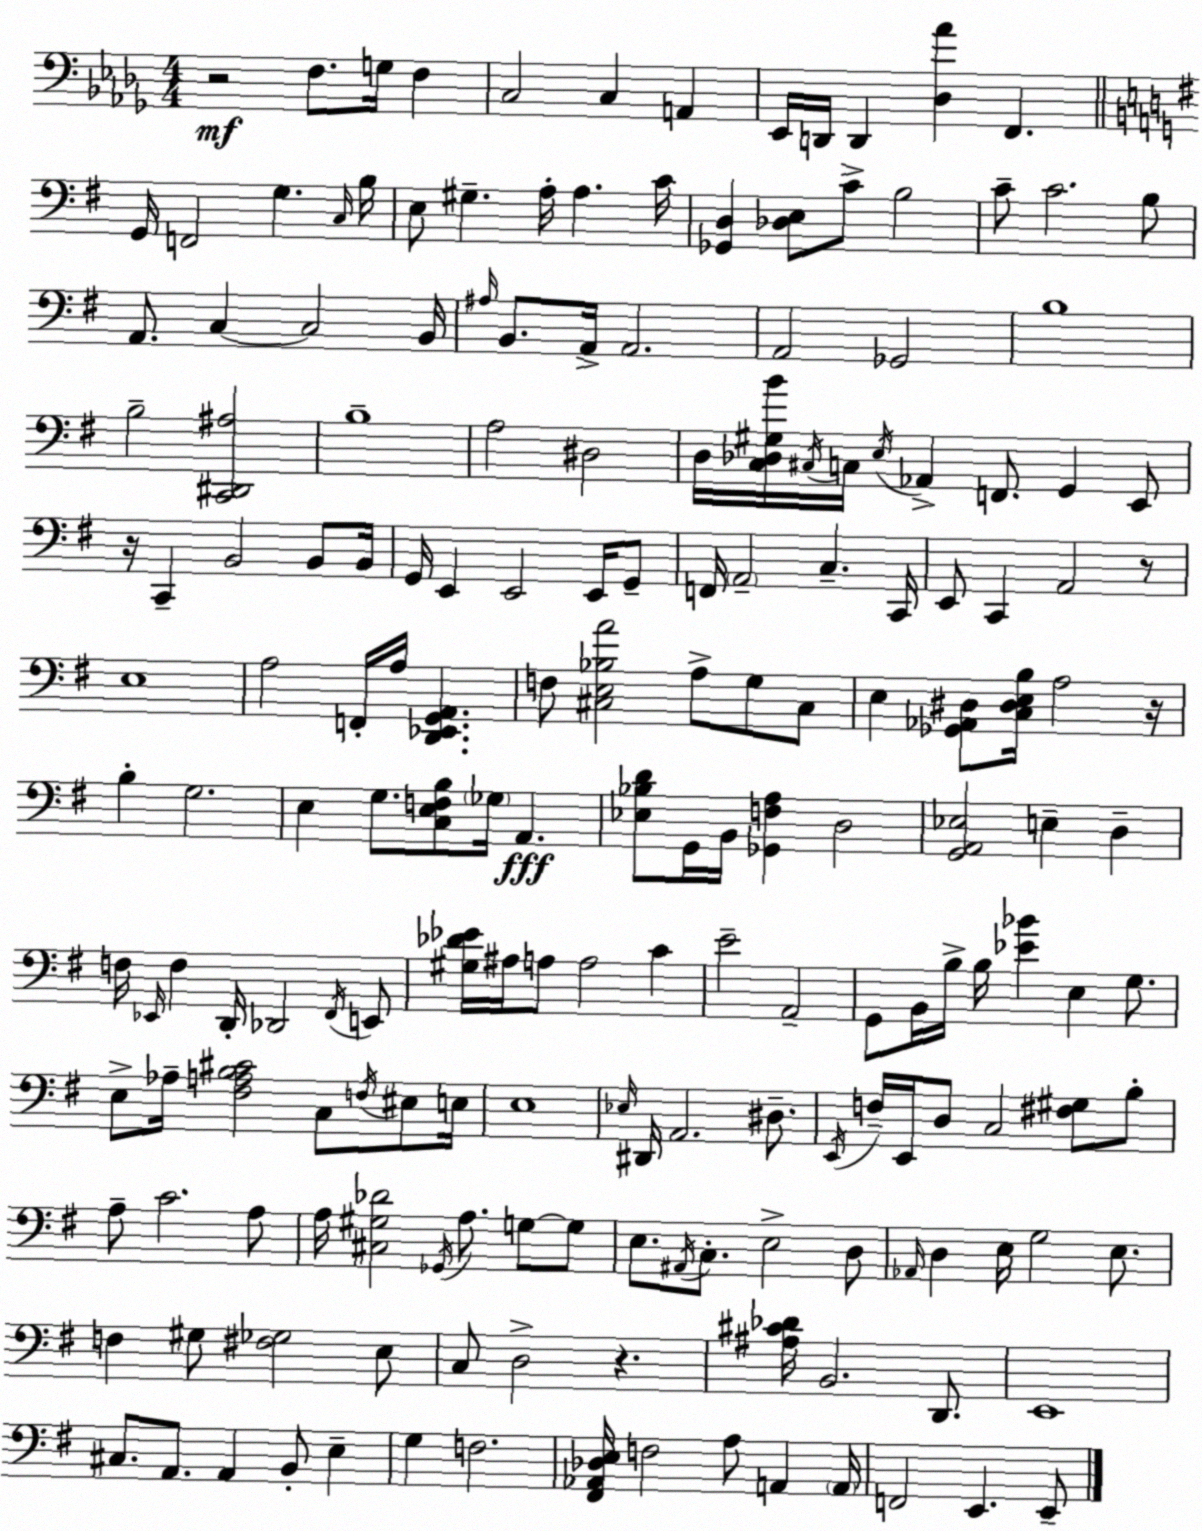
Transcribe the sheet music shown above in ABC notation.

X:1
T:
M:4/4
L:1/8
K:Bbm clef=bass
!mf!z4 F,3/2 =G,/2 F,2 | C,4 C,2 =A,,2 | E,,/2 =D,,/2 =D,,2 [_D,A]2 F,,3 ||
K:G clef=bass
G,,/2 =F,,4 G,3 {C,/2} B,/2 | E, !tenuto!^G,3 .A,/2 A,3 C/2 | [_G,,D,]2 [_D,E,] !accent!C B,4 | !tenuto!C C6 B, |
A,,3/2 C,2- C,4 B,,/2 | {^A,/2} B,,3/2 !accent!=A,,/2 =A,,6 | A,,4 _G,,4 | B,8 |
!tenuto!B,4 [C,,^D,,^A,]4 | !tenuto!B,8 | A,4 ^D,4 | D,/2 [C,_D,^G,B]/2 {/^C,/2} =C,/2 {/E,/2} !accent!_A,,2 =F,,3/2 =G,,2 E,, |
z/2 !tenuto!C,,2 B,,4 B,, B,,/2 | G,,/2 E,,2 E,,4 E,,/2 !tenuto!G,, | =F,,/2 !tenuto!A,,4 !tenuto!C,3 C,,/2 | E,, C,,2 A,,4 z |
E,8 | A,4 .=F,,/2 A,/2 [D,,_E,,G,,A,,]3 | =F, [^C,E,_B,A]4 !accent!A, G, ^C, | E,2 [_G,,_A,,^D,] [C,^D,E,B,]/2 =A,4 z/2 |
.B,2 G,6 | E,2 G,3/2 [C,E,=F,B,] _G,/2 !fff!A,,3 | [_E,_B,D] G,,/2 =B,,/2 [_G,,=F,A,]2 D,4 | [G,,A,,_E,]4 !tenuto!=E,2 !tenuto!D,2 |
=F,/2 {_E,,/2} =F,2 .D,,/2 _D,,4 {/^F,,/2} =E,, | [^G,_D_E]/2 ^A,/2 =A, =A,4 C2 | !tenuto!E4 !tenuto!A,,4 | G,, B,,/2 !accent!B,/2 B,/2 [_E_B]2 =E,2 G,3/2 |
!accent!E, !tenuto!_A,/2 [F,=A,B,^C]4 =C, {/=F,/2} ^E, =E,/2 | E,8 | {_E,/2} ^D,,/2 A,,6 !tenuto!^D,3/2 | {/E,,/2} !tenuto!=F,/2 E,,/2 D, C,4 [^F,^G,] .B, |
!tenuto!A, C6 A, | A,/2 [^C,^G,_D]4 {/_G,,/2} A,3/2 =G,- =G, | E,3/2 {/^A,,/2} .C,3/2 !accent!E,4 D, | {_A,,/2} D,2 E,/2 G,4 E,3/2 |
=F,2 ^G, [^F,_G,]4 E, | C, !accent!D,4 z3 | [^A,^C_D]/2 B,,6 =D,,3/2 | E,,8 |
^C,3/2 A,,3/2 A,,2 .B,, !tenuto!E,2 | G,2 =F,6 | [F,,_A,,_D,E,]/2 =F,4 =A, =A,,2 =A,,/2 | =F,,4 E,,3 !tenuto!E,, |]